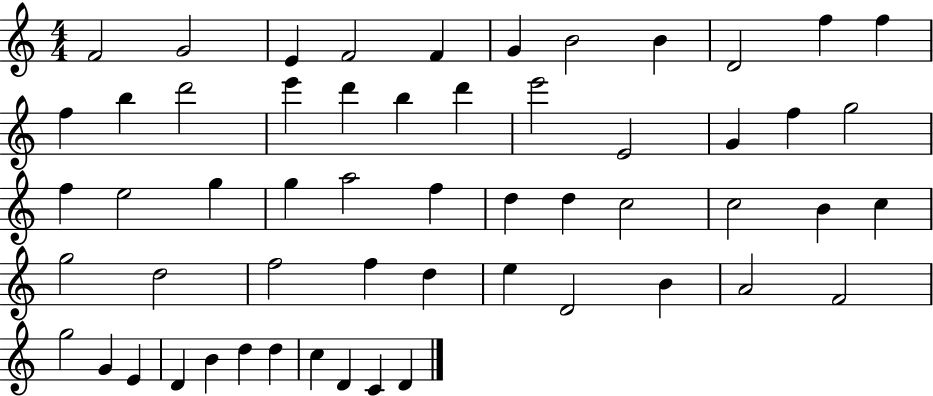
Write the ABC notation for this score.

X:1
T:
M:4/4
L:1/8
K:C
F4 G4 | E2 F4 F2 | G2 B4 B2 | D4 f2 f2 |
f2 b2 d'4 | e'2 d'2 b2 d'2 | e'4 E4 | G2 f2 g4 |
f2 e4 g2 | g2 a4 f2 | d2 d2 c4 | c4 B2 c2 |
g4 d4 | f4 f2 d2 | e2 D4 B2 | A4 F4 |
g4 G2 E2 | D2 B2 d2 d2 | c2 D2 C2 D2 |]